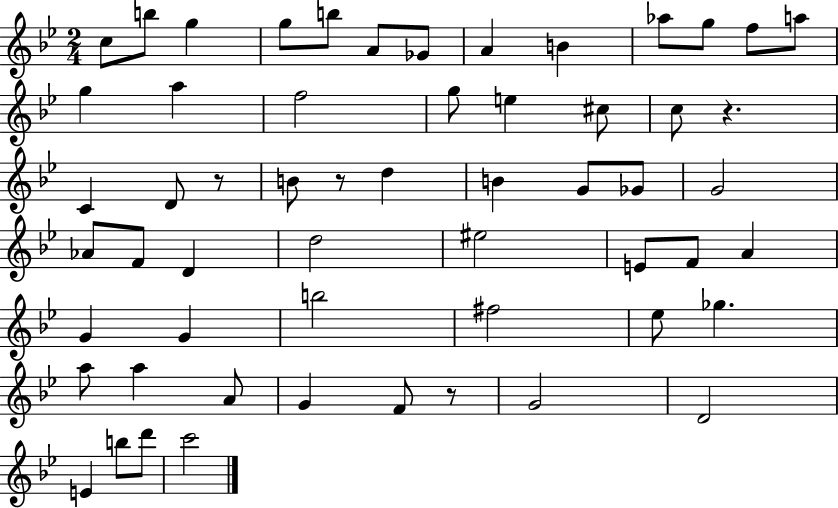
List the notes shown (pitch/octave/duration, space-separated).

C5/e B5/e G5/q G5/e B5/e A4/e Gb4/e A4/q B4/q Ab5/e G5/e F5/e A5/e G5/q A5/q F5/h G5/e E5/q C#5/e C5/e R/q. C4/q D4/e R/e B4/e R/e D5/q B4/q G4/e Gb4/e G4/h Ab4/e F4/e D4/q D5/h E#5/h E4/e F4/e A4/q G4/q G4/q B5/h F#5/h Eb5/e Gb5/q. A5/e A5/q A4/e G4/q F4/e R/e G4/h D4/h E4/q B5/e D6/e C6/h